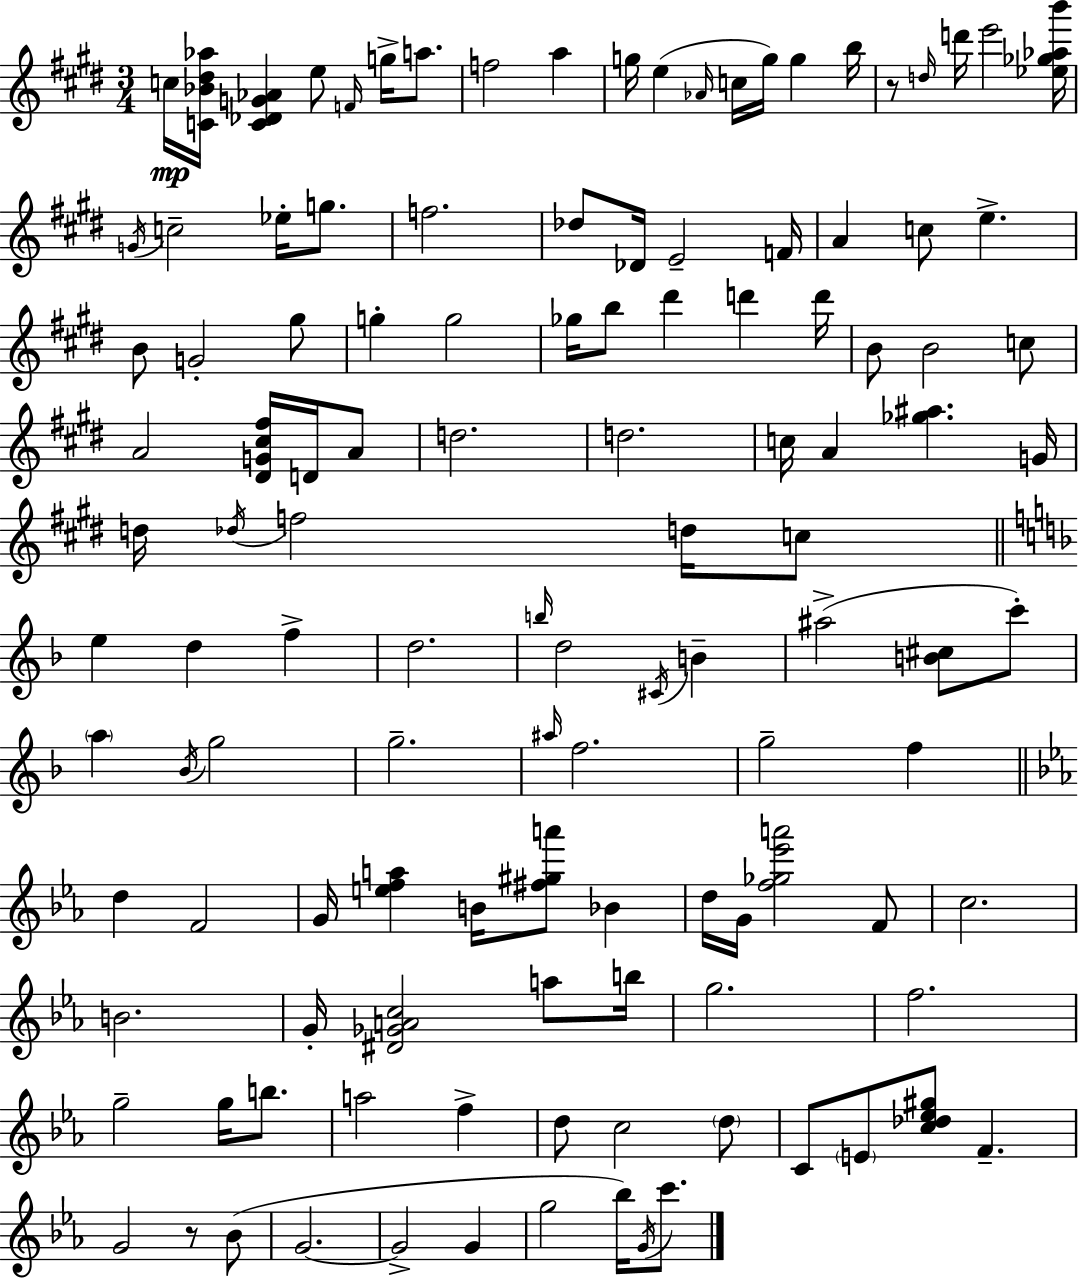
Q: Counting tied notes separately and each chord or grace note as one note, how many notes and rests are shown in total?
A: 121